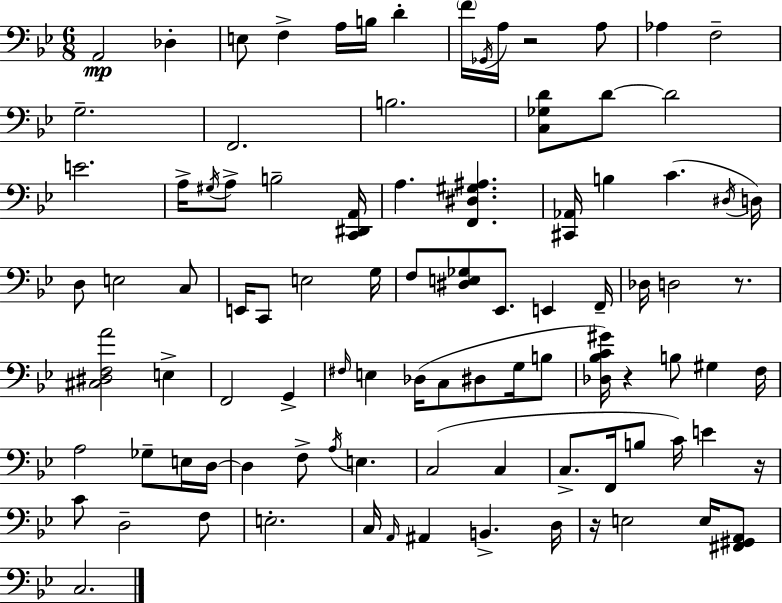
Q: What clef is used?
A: bass